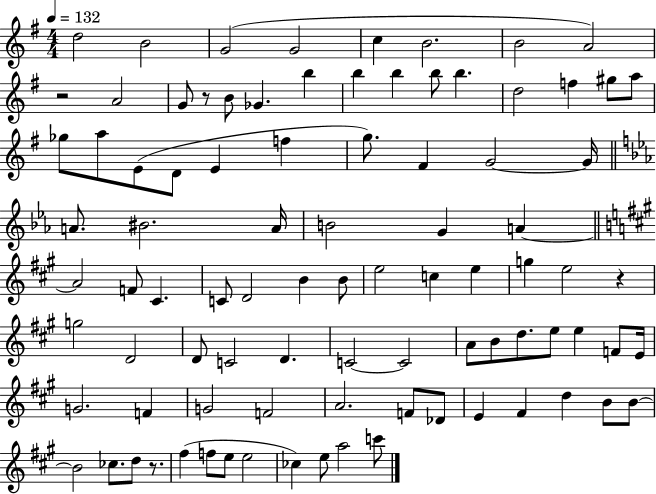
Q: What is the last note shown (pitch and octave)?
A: C6